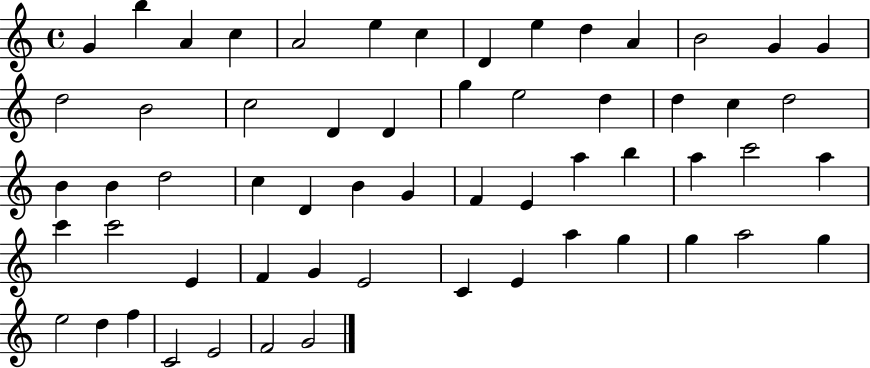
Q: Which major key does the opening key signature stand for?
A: C major